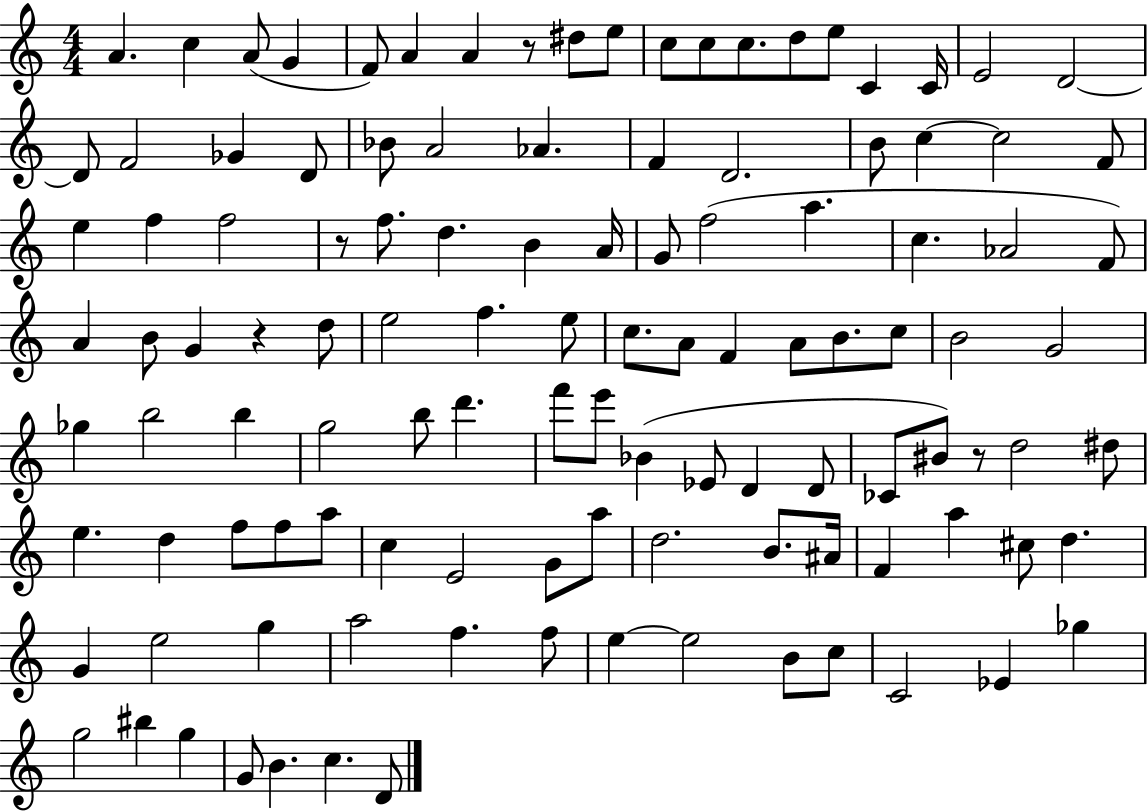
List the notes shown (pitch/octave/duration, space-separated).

A4/q. C5/q A4/e G4/q F4/e A4/q A4/q R/e D#5/e E5/e C5/e C5/e C5/e. D5/e E5/e C4/q C4/s E4/h D4/h D4/e F4/h Gb4/q D4/e Bb4/e A4/h Ab4/q. F4/q D4/h. B4/e C5/q C5/h F4/e E5/q F5/q F5/h R/e F5/e. D5/q. B4/q A4/s G4/e F5/h A5/q. C5/q. Ab4/h F4/e A4/q B4/e G4/q R/q D5/e E5/h F5/q. E5/e C5/e. A4/e F4/q A4/e B4/e. C5/e B4/h G4/h Gb5/q B5/h B5/q G5/h B5/e D6/q. F6/e E6/e Bb4/q Eb4/e D4/q D4/e Cb4/e B#4/e R/e D5/h D#5/e E5/q. D5/q F5/e F5/e A5/e C5/q E4/h G4/e A5/e D5/h. B4/e. A#4/s F4/q A5/q C#5/e D5/q. G4/q E5/h G5/q A5/h F5/q. F5/e E5/q E5/h B4/e C5/e C4/h Eb4/q Gb5/q G5/h B#5/q G5/q G4/e B4/q. C5/q. D4/e